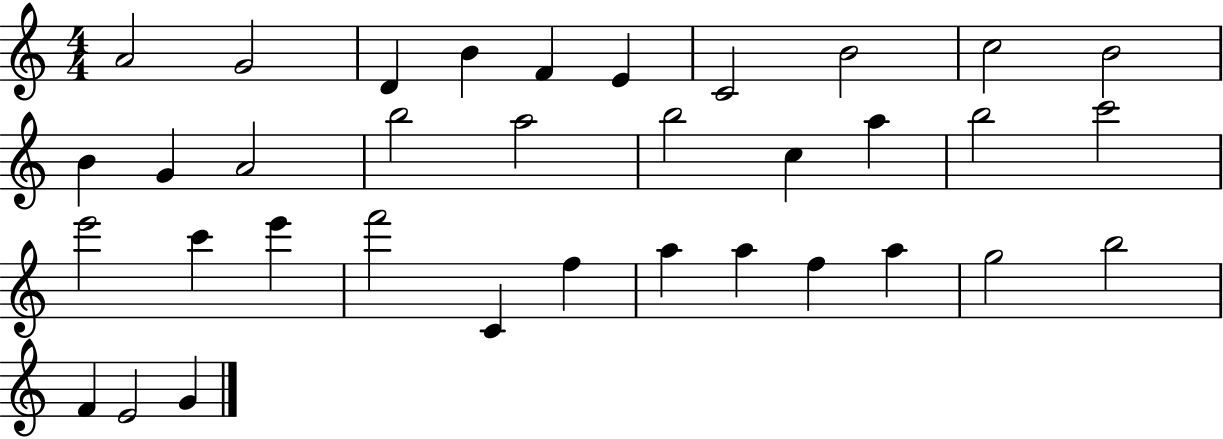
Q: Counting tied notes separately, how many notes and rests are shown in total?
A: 35